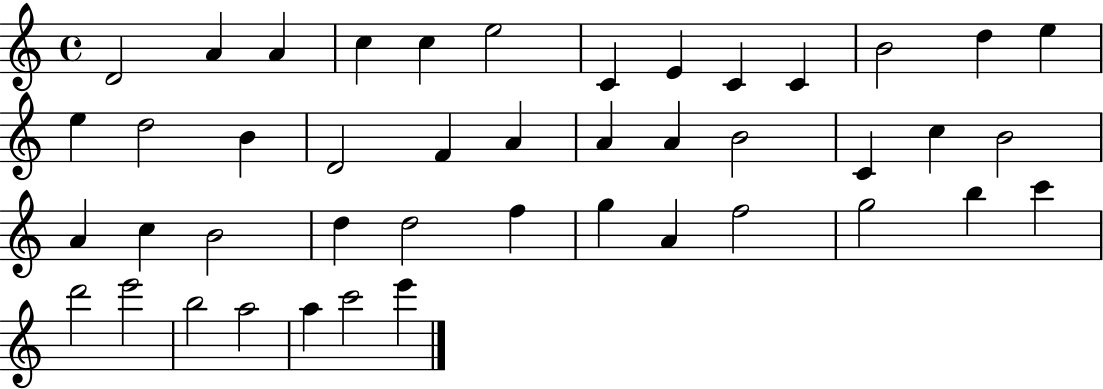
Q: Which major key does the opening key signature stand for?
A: C major